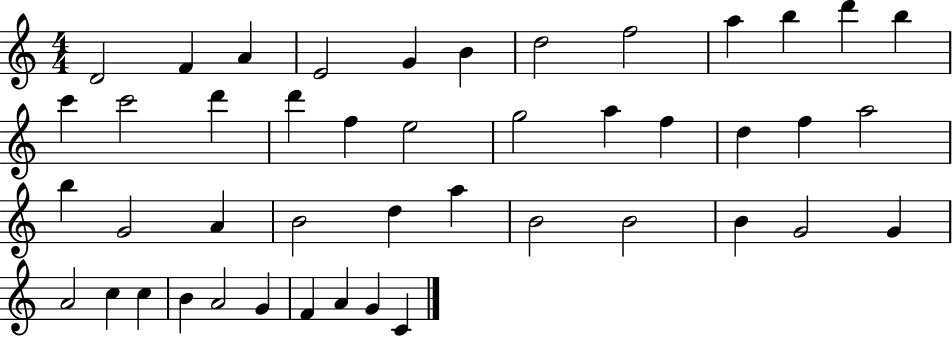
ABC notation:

X:1
T:
M:4/4
L:1/8
K:C
D4 F2 A2 | E4 G2 B2 | d4 f4 | a2 b2 d'2 b2 |
c'2 c'4 d'2 | d'2 f2 e4 | g4 a2 f2 | d2 f2 a4 |
b2 G4 A2 | B4 d2 a2 | B4 B4 | B2 G4 G2 |
A4 c2 c2 | B2 A4 G2 | F2 A2 G2 C2 |]